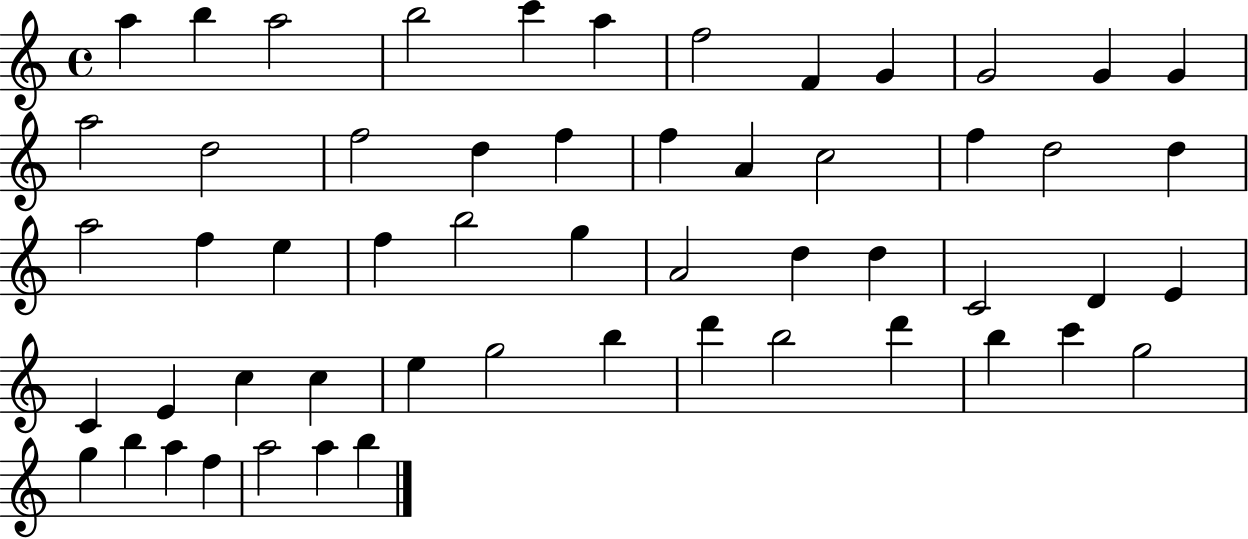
X:1
T:
M:C
L:1/8
K:C
a2 b2 a4 | b4 c'2 a2 | f4 F2 G2 | G4 G2 G2 |
a4 d4 | f4 d2 f2 | f2 A2 c4 | f2 d4 d2 |
a4 f2 e2 | f2 b4 g2 | A4 d2 d2 | C4 D2 E2 |
C2 E2 c2 c2 | e2 g4 b2 | d'2 b4 d'2 | b2 c'2 g4 |
g2 b2 a2 f2 | a4 a2 b2 |]